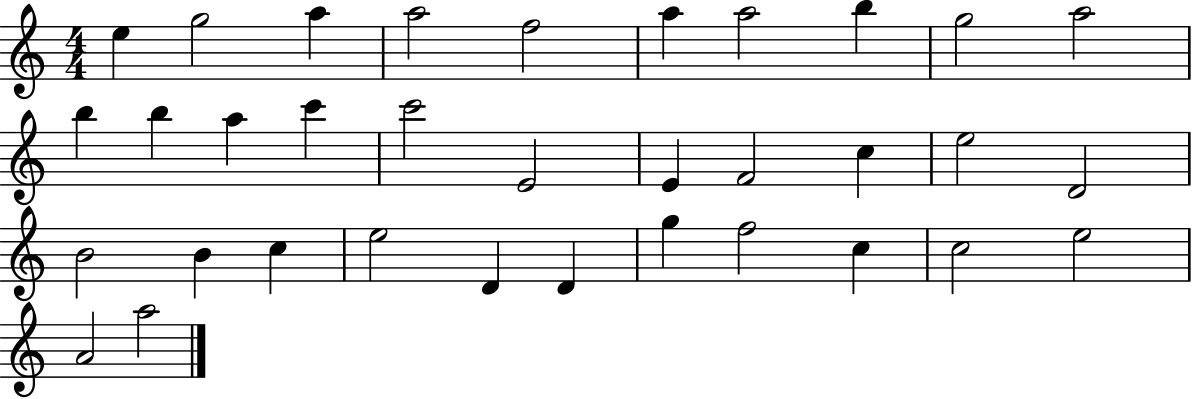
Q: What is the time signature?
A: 4/4